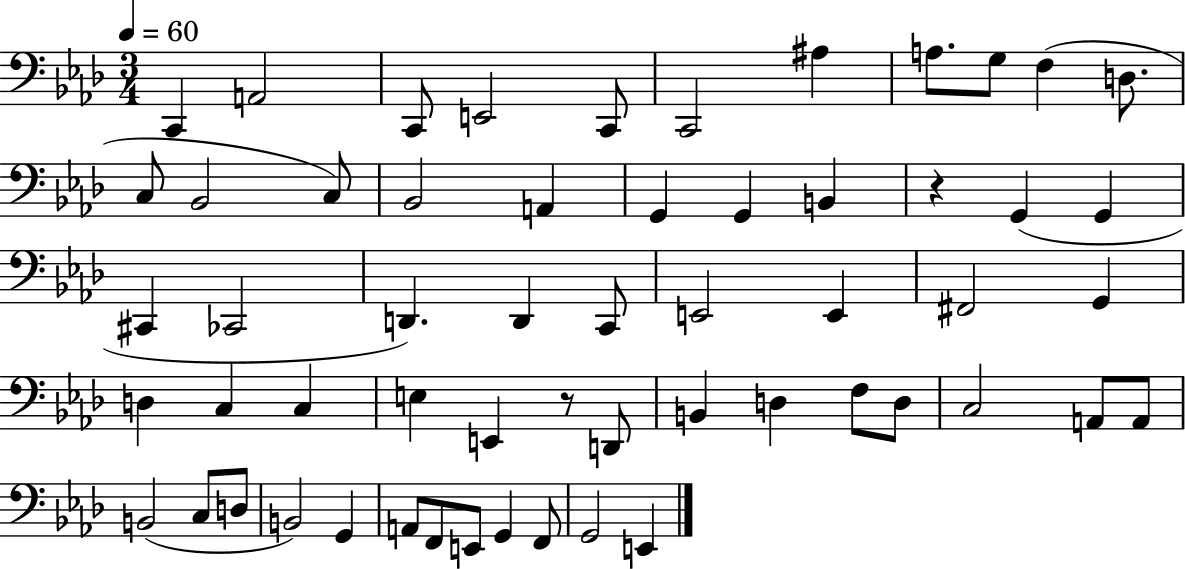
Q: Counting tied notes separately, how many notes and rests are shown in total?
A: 57